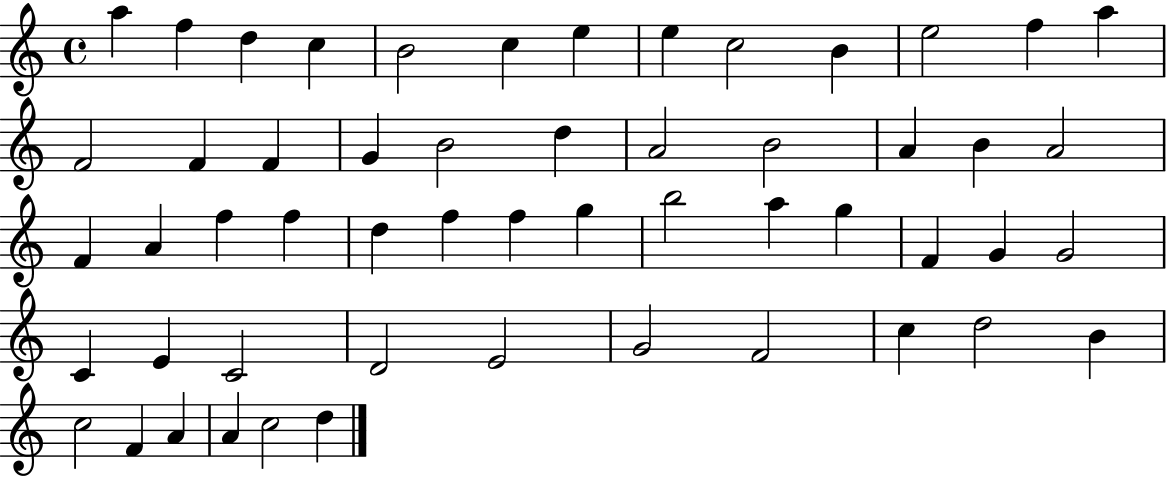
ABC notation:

X:1
T:
M:C
L:1/8
K:C
a2 f2 d2 c2 | B4 c2 e2 | e2 c4 B2 | e4 f2 a2 |
F4 F2 F2 | G2 B4 d2 | A4 B4 | A2 B2 A4 |
F2 A2 f2 f2 | d2 f2 f2 g2 | b4 a2 g2 | F2 G2 G4 |
C2 E2 C4 | D4 E4 | G4 F4 | c2 d4 B2 |
c4 F2 A2 | A2 c4 d2 |]